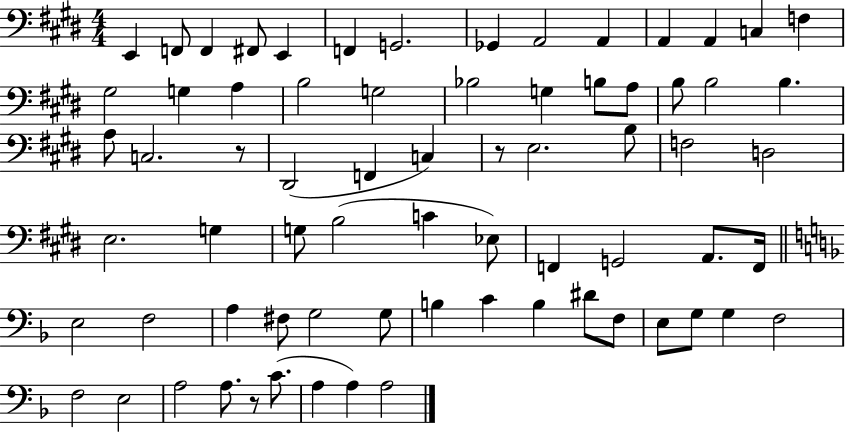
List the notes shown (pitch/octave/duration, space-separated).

E2/q F2/e F2/q F#2/e E2/q F2/q G2/h. Gb2/q A2/h A2/q A2/q A2/q C3/q F3/q G#3/h G3/q A3/q B3/h G3/h Bb3/h G3/q B3/e A3/e B3/e B3/h B3/q. A3/e C3/h. R/e D#2/h F2/q C3/q R/e E3/h. B3/e F3/h D3/h E3/h. G3/q G3/e B3/h C4/q Eb3/e F2/q G2/h A2/e. F2/s E3/h F3/h A3/q F#3/e G3/h G3/e B3/q C4/q B3/q D#4/e F3/e E3/e G3/e G3/q F3/h F3/h E3/h A3/h A3/e. R/e C4/e. A3/q A3/q A3/h